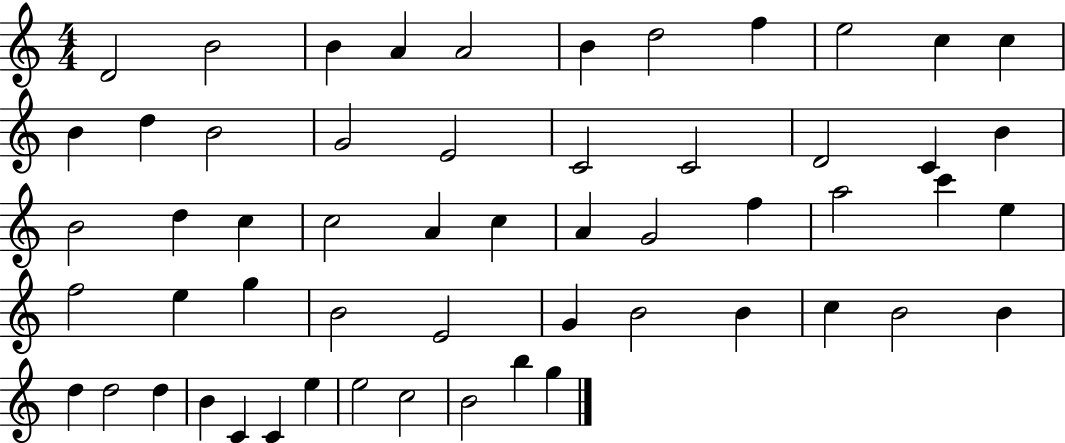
D4/h B4/h B4/q A4/q A4/h B4/q D5/h F5/q E5/h C5/q C5/q B4/q D5/q B4/h G4/h E4/h C4/h C4/h D4/h C4/q B4/q B4/h D5/q C5/q C5/h A4/q C5/q A4/q G4/h F5/q A5/h C6/q E5/q F5/h E5/q G5/q B4/h E4/h G4/q B4/h B4/q C5/q B4/h B4/q D5/q D5/h D5/q B4/q C4/q C4/q E5/q E5/h C5/h B4/h B5/q G5/q